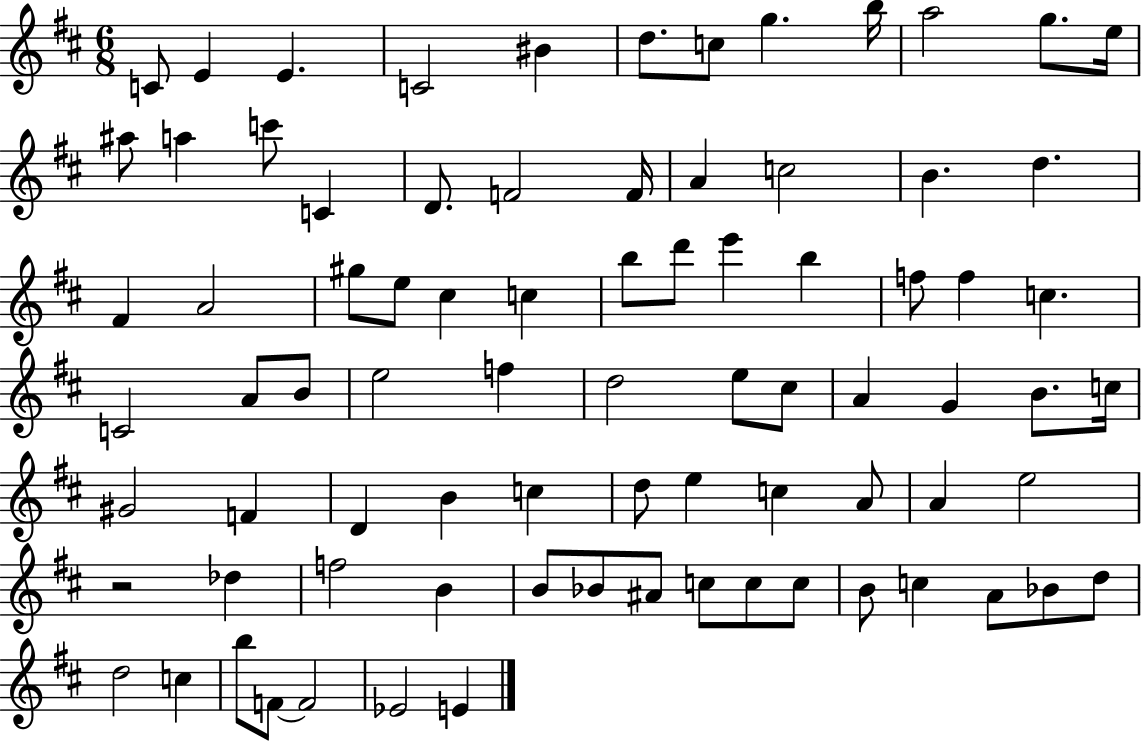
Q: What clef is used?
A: treble